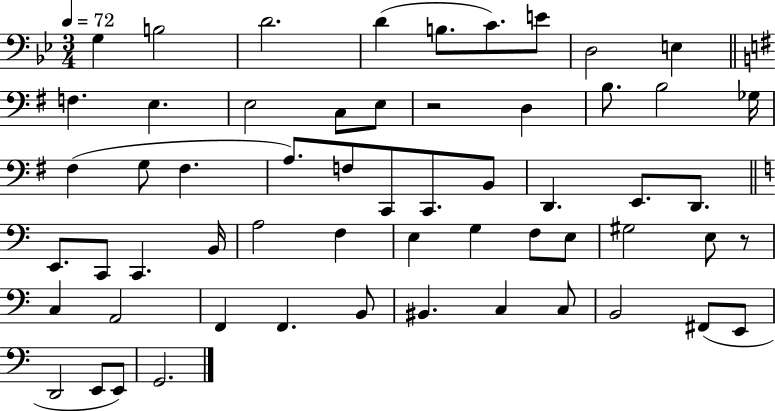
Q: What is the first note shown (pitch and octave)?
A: G3